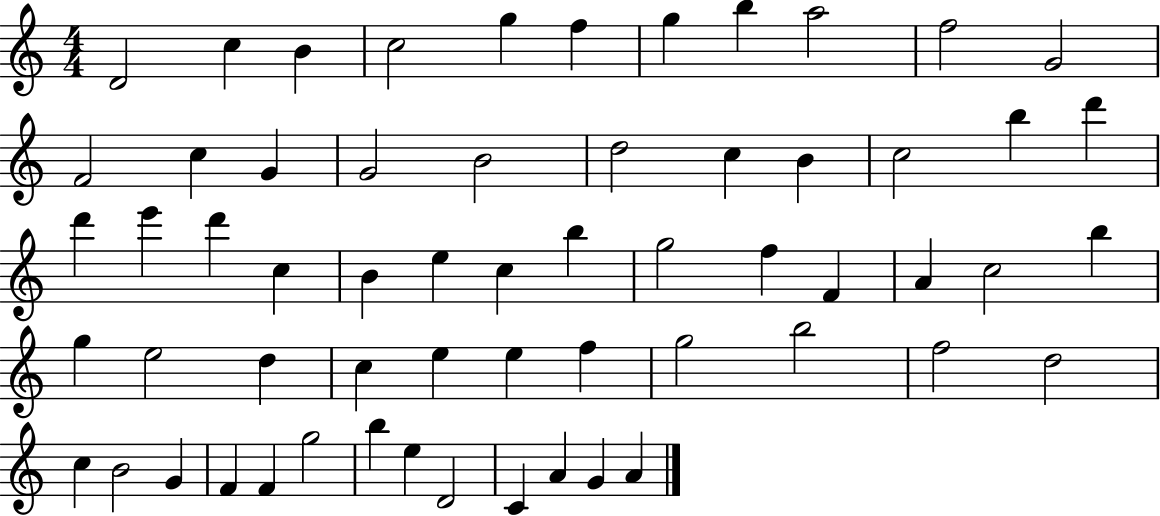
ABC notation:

X:1
T:
M:4/4
L:1/8
K:C
D4 c2 B2 | c4 g2 f2 | g2 b2 a4 | f4 G4 |
F4 c2 G2 | G4 B4 | d4 c2 B2 | c4 b2 d'2 |
d'2 e'2 d'2 c2 | B2 e2 c2 b2 | g4 f2 F2 | A2 c4 b2 |
g2 e4 d2 | c2 e2 e2 f2 | g4 b4 | f4 d4 |
c2 B4 G2 | F2 F2 g4 | b2 e2 D4 | C2 A2 G2 A2 |]